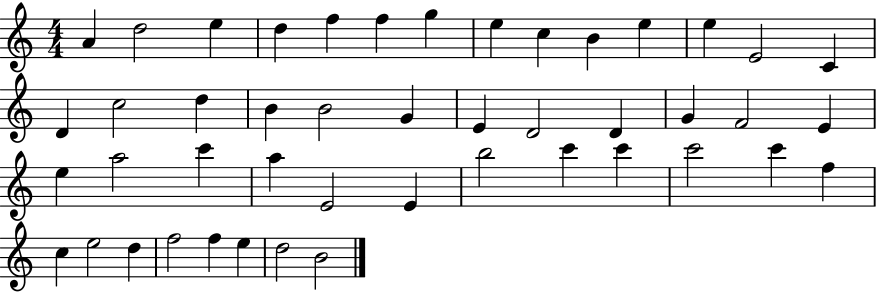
A4/q D5/h E5/q D5/q F5/q F5/q G5/q E5/q C5/q B4/q E5/q E5/q E4/h C4/q D4/q C5/h D5/q B4/q B4/h G4/q E4/q D4/h D4/q G4/q F4/h E4/q E5/q A5/h C6/q A5/q E4/h E4/q B5/h C6/q C6/q C6/h C6/q F5/q C5/q E5/h D5/q F5/h F5/q E5/q D5/h B4/h